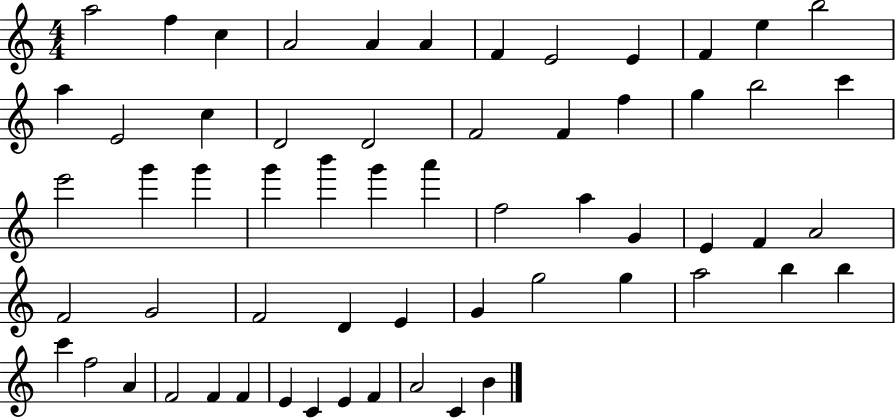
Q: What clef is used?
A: treble